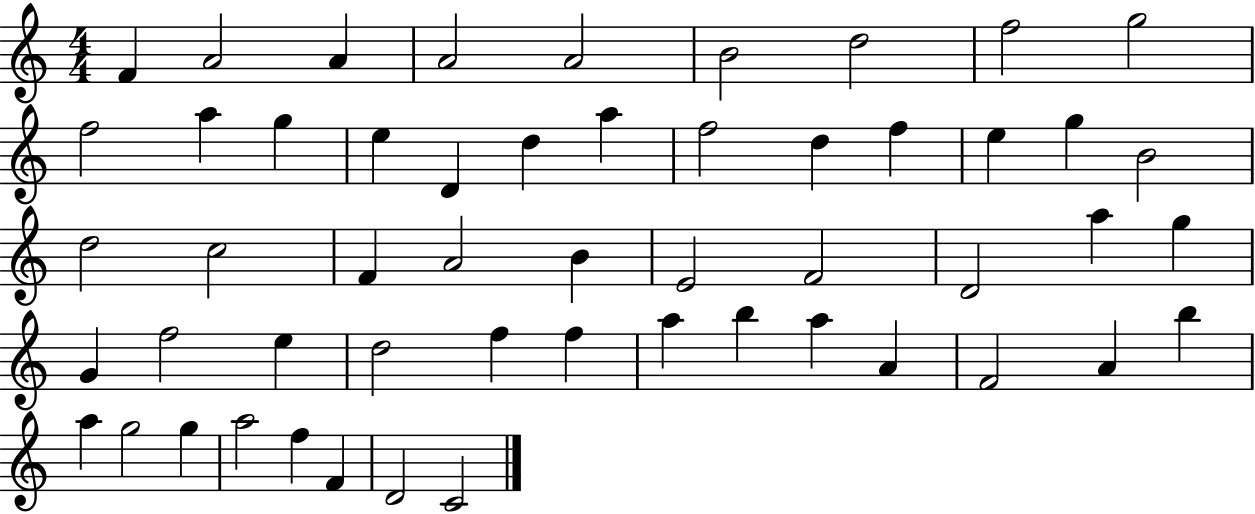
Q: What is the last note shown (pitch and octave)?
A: C4